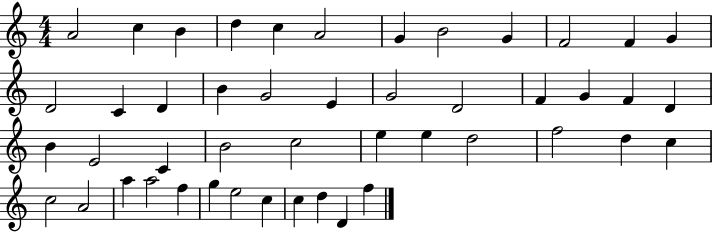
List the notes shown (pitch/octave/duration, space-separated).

A4/h C5/q B4/q D5/q C5/q A4/h G4/q B4/h G4/q F4/h F4/q G4/q D4/h C4/q D4/q B4/q G4/h E4/q G4/h D4/h F4/q G4/q F4/q D4/q B4/q E4/h C4/q B4/h C5/h E5/q E5/q D5/h F5/h D5/q C5/q C5/h A4/h A5/q A5/h F5/q G5/q E5/h C5/q C5/q D5/q D4/q F5/q